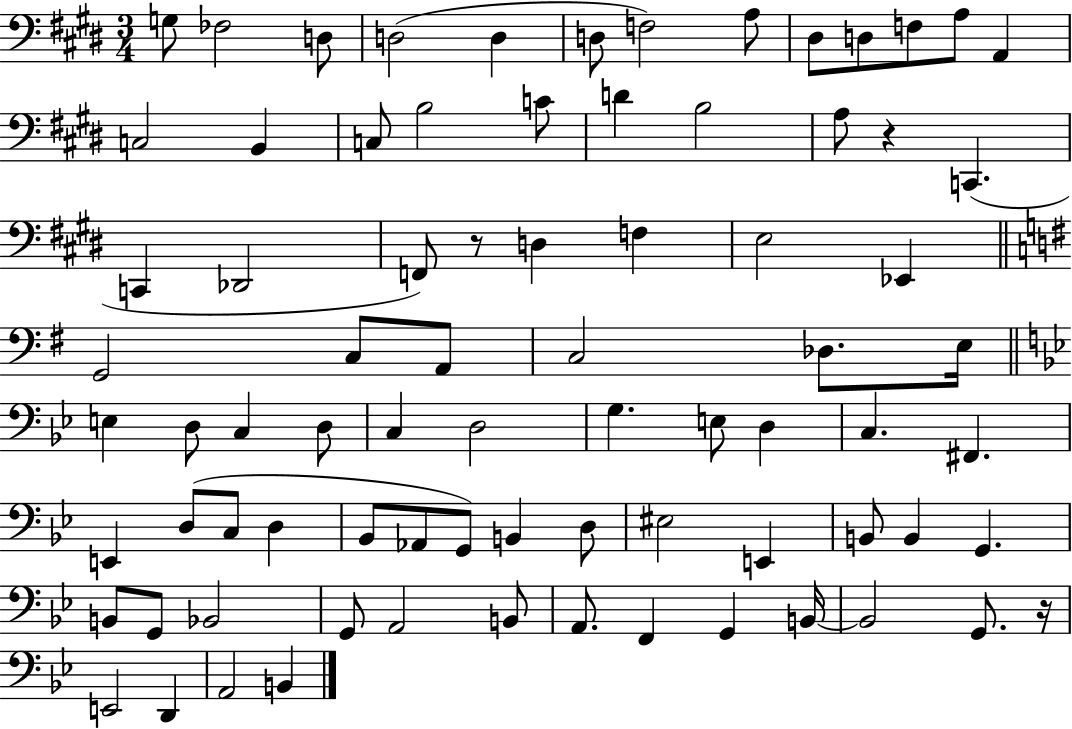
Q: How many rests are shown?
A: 3